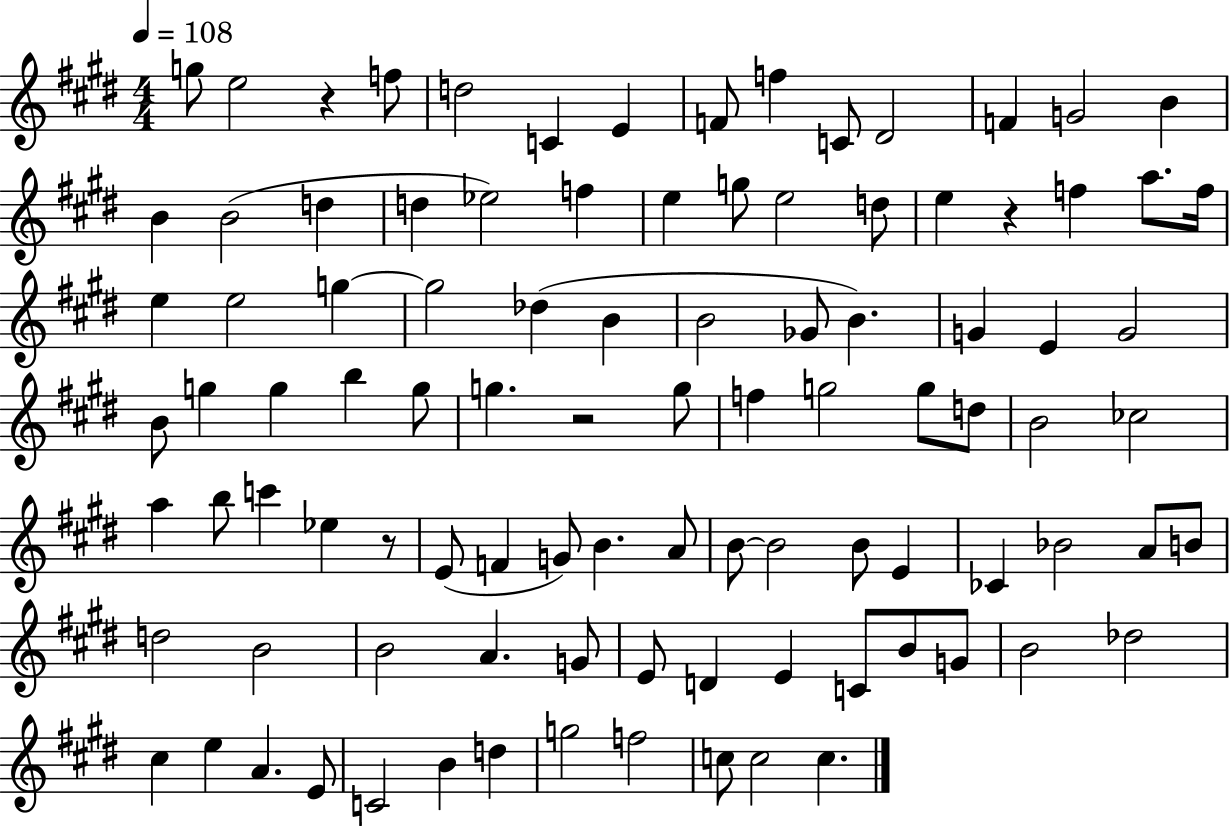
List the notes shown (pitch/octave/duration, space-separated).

G5/e E5/h R/q F5/e D5/h C4/q E4/q F4/e F5/q C4/e D#4/h F4/q G4/h B4/q B4/q B4/h D5/q D5/q Eb5/h F5/q E5/q G5/e E5/h D5/e E5/q R/q F5/q A5/e. F5/s E5/q E5/h G5/q G5/h Db5/q B4/q B4/h Gb4/e B4/q. G4/q E4/q G4/h B4/e G5/q G5/q B5/q G5/e G5/q. R/h G5/e F5/q G5/h G5/e D5/e B4/h Cb5/h A5/q B5/e C6/q Eb5/q R/e E4/e F4/q G4/e B4/q. A4/e B4/e B4/h B4/e E4/q Cb4/q Bb4/h A4/e B4/e D5/h B4/h B4/h A4/q. G4/e E4/e D4/q E4/q C4/e B4/e G4/e B4/h Db5/h C#5/q E5/q A4/q. E4/e C4/h B4/q D5/q G5/h F5/h C5/e C5/h C5/q.